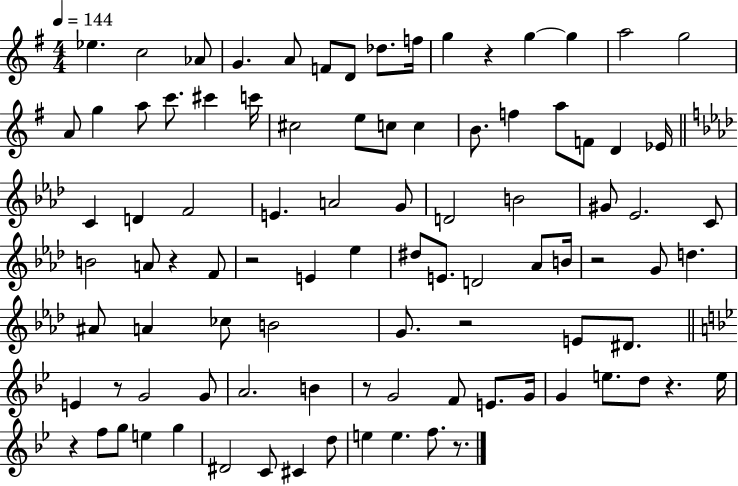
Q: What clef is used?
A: treble